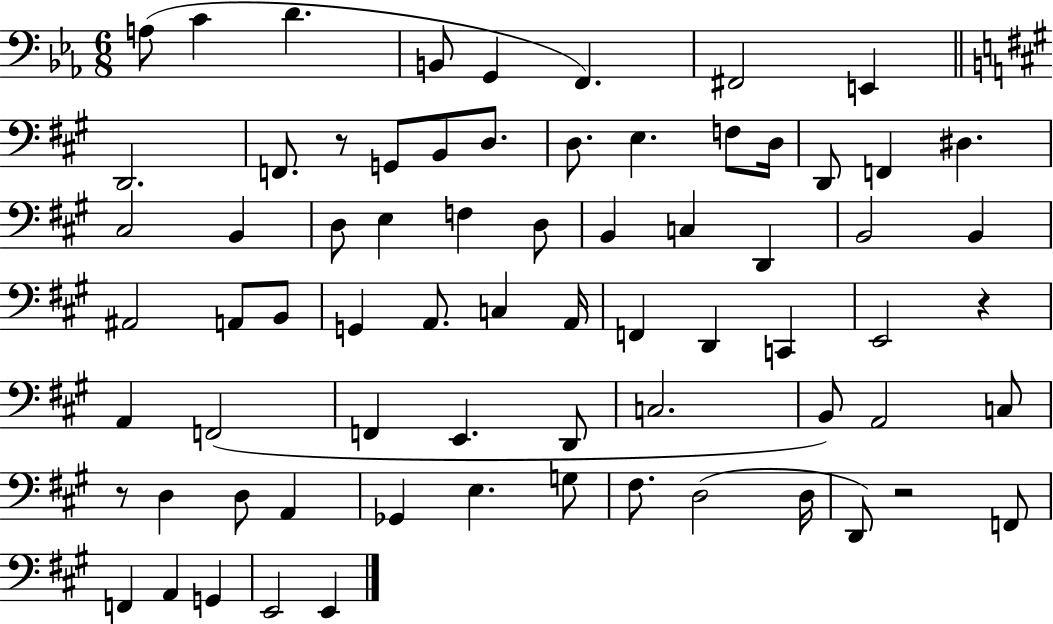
A3/e C4/q D4/q. B2/e G2/q F2/q. F#2/h E2/q D2/h. F2/e. R/e G2/e B2/e D3/e. D3/e. E3/q. F3/e D3/s D2/e F2/q D#3/q. C#3/h B2/q D3/e E3/q F3/q D3/e B2/q C3/q D2/q B2/h B2/q A#2/h A2/e B2/e G2/q A2/e. C3/q A2/s F2/q D2/q C2/q E2/h R/q A2/q F2/h F2/q E2/q. D2/e C3/h. B2/e A2/h C3/e R/e D3/q D3/e A2/q Gb2/q E3/q. G3/e F#3/e. D3/h D3/s D2/e R/h F2/e F2/q A2/q G2/q E2/h E2/q